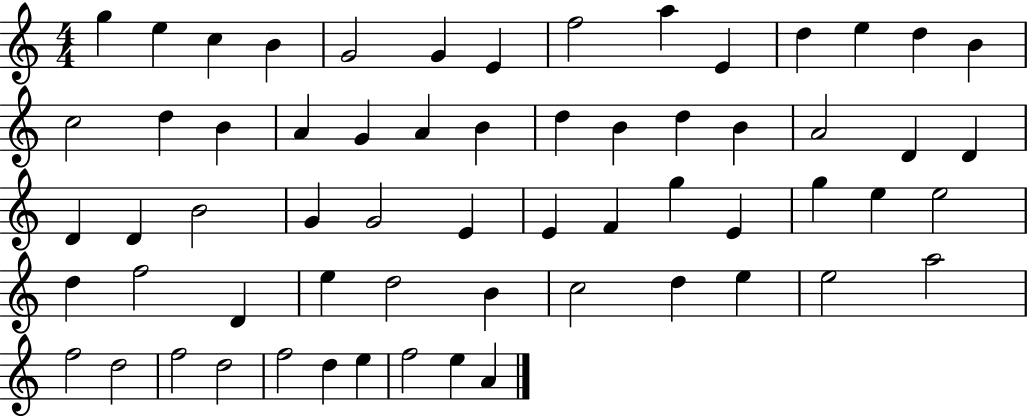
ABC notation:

X:1
T:
M:4/4
L:1/8
K:C
g2 e2 c2 B2 | G4 G2 E2 | f4 a2 E2 | d2 e2 d2 B2 |
c4 d2 B2 | A2 G2 A2 B2 | d2 B2 d2 B2 | A4 D2 D2 |
D2 D2 B4 | G2 G4 E2 | E2 F2 g2 E2 | g2 e2 e4 |
d2 f4 D2 | e2 d4 B2 | c4 d2 e2 | e4 a4 |
f4 d4 | f4 d4 | f4 d2 e2 | f4 e2 A2 |]